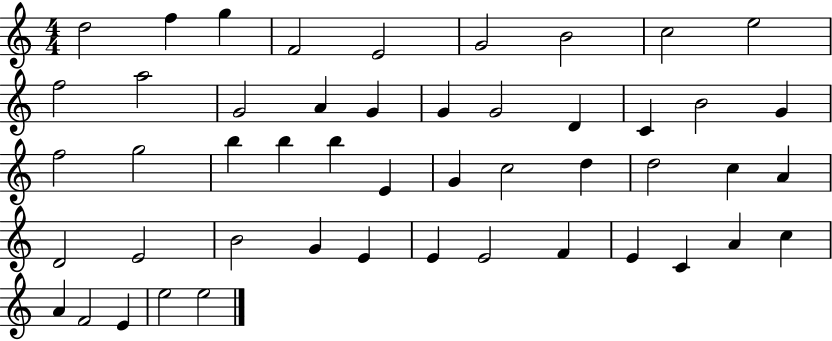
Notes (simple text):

D5/h F5/q G5/q F4/h E4/h G4/h B4/h C5/h E5/h F5/h A5/h G4/h A4/q G4/q G4/q G4/h D4/q C4/q B4/h G4/q F5/h G5/h B5/q B5/q B5/q E4/q G4/q C5/h D5/q D5/h C5/q A4/q D4/h E4/h B4/h G4/q E4/q E4/q E4/h F4/q E4/q C4/q A4/q C5/q A4/q F4/h E4/q E5/h E5/h